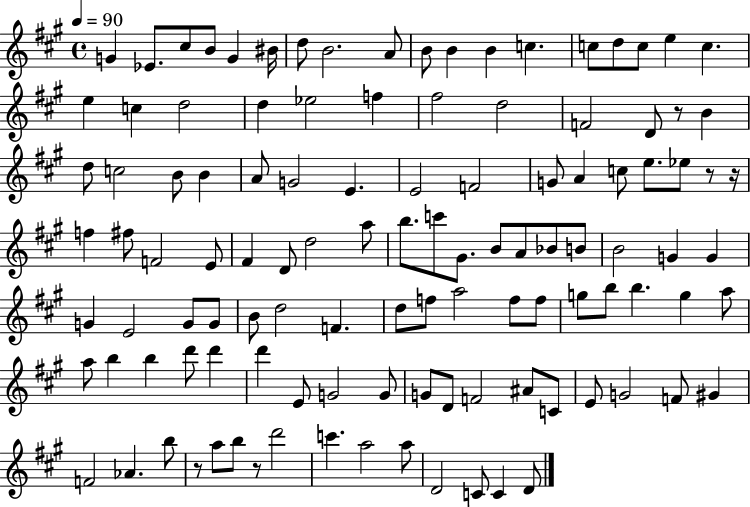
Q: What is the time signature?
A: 4/4